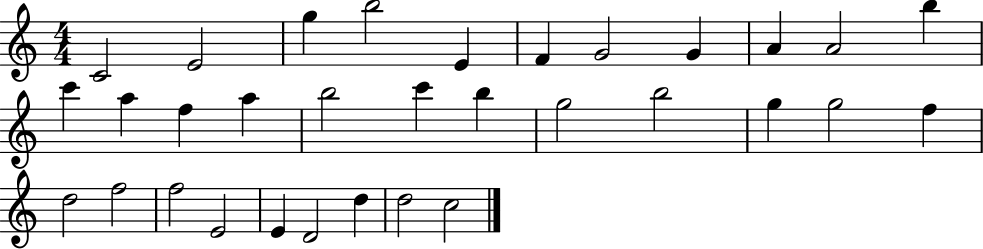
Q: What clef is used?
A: treble